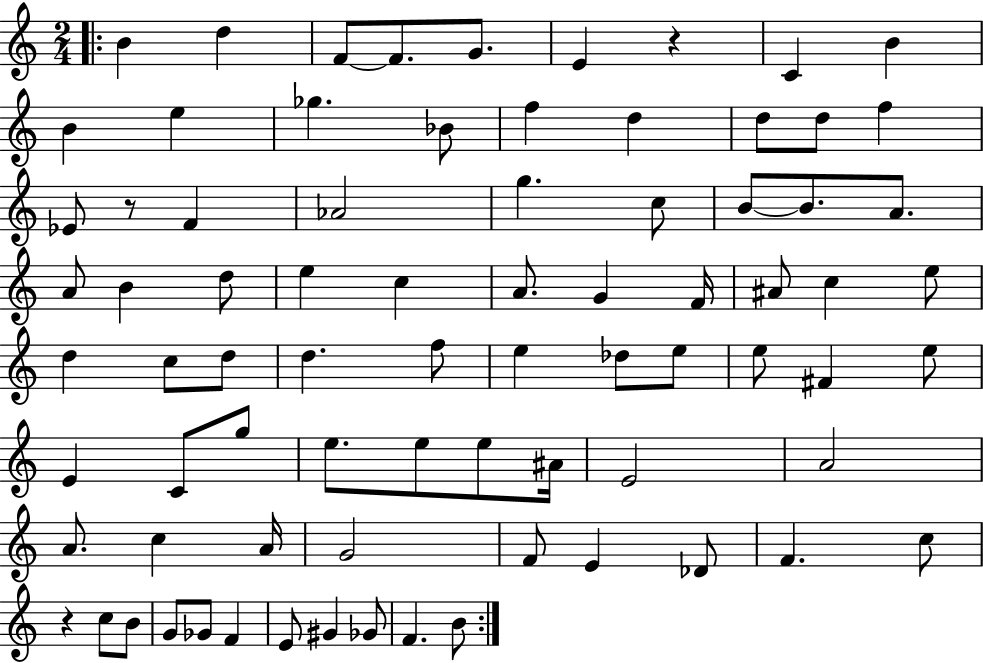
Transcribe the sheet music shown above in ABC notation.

X:1
T:
M:2/4
L:1/8
K:C
|: B2 d2 | F- F3/2 G3/2 | E2 z2 | C2 B2 |
B2 e2 | _g3 _B | f2 d2 | d d f2 |
_E z F2 | _A4 | g3 c | B- B3/2 A3/2 |
A B2 d | e2 c2 | A3/2 G2 F/2 | ^A c2 e |
d2 c d | d3 f | e2 _d e | e ^F2 e |
E2 C g | e3/2 e e ^A/2 | E4 | A4 |
A3/2 c2 A/2 | G4 | F E2 _D | F3 c |
z2 c B | G _G F2 | E ^G2 _G | F3 B :|